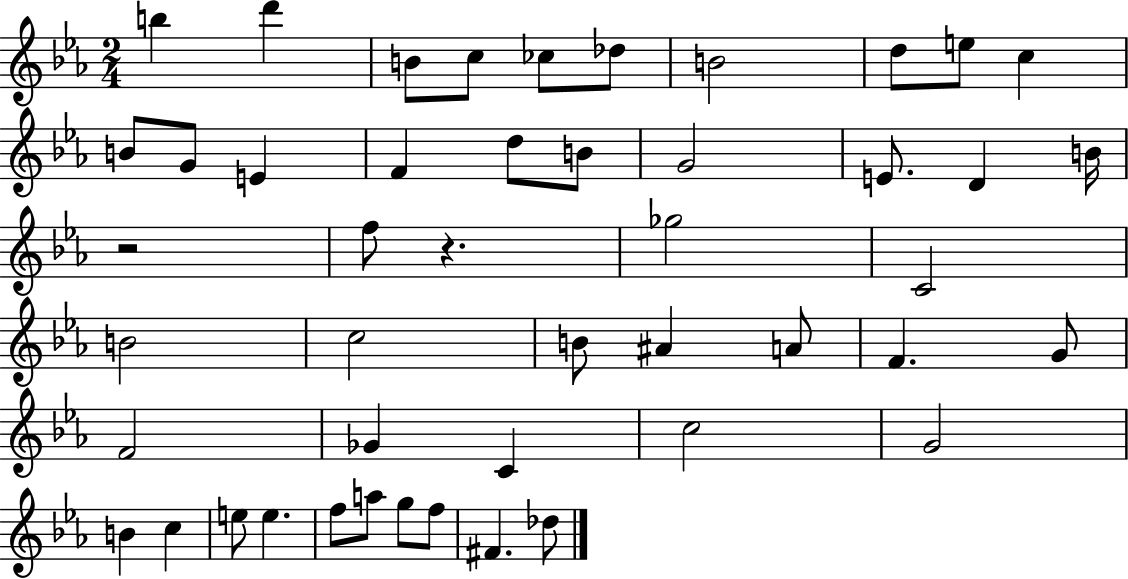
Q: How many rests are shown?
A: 2